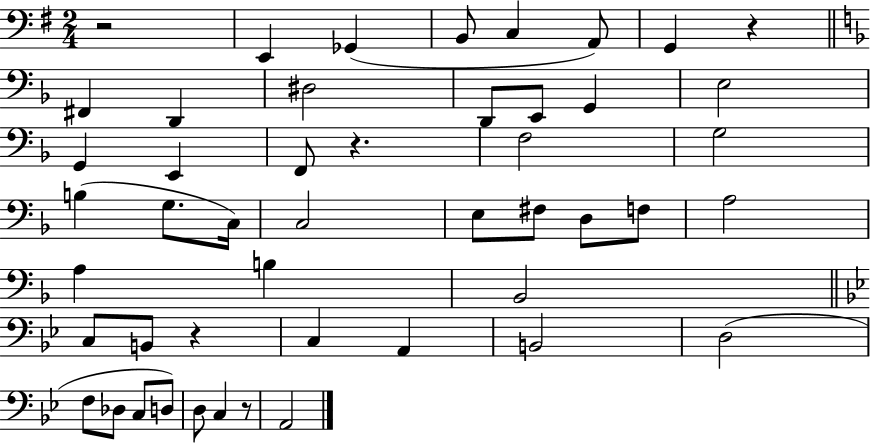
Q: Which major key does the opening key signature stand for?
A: G major